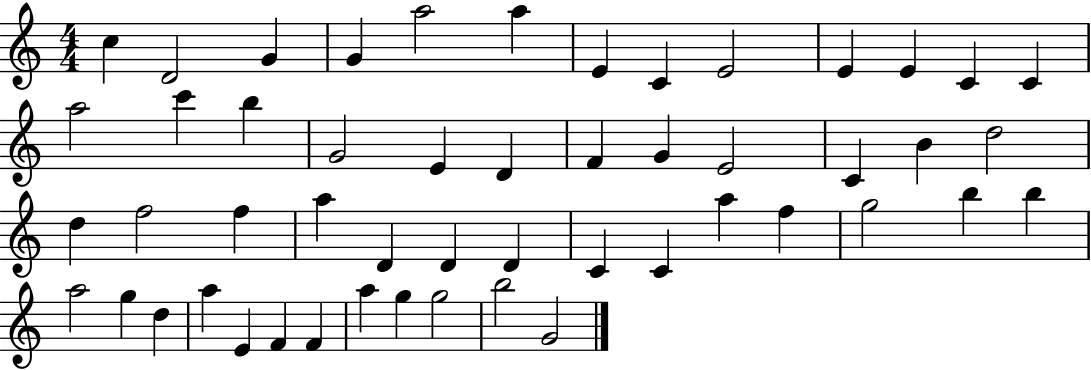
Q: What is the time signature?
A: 4/4